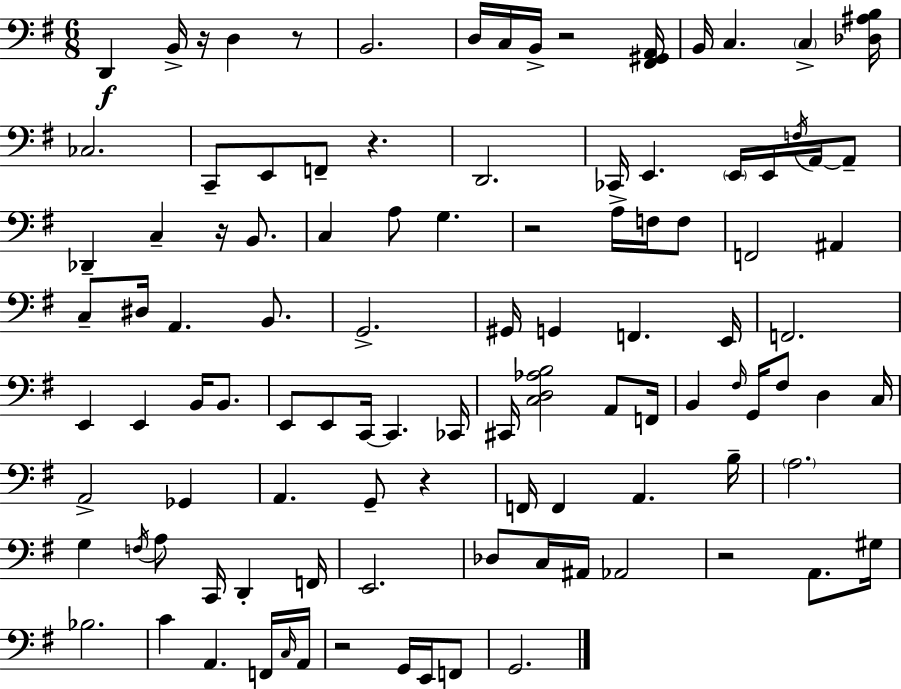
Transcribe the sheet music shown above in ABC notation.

X:1
T:
M:6/8
L:1/8
K:G clef=bass
!f!D,,2 !accent!B,,/2 z/2 D,2 z | B,,6 | D,/2 C,/2 !accent!B,,/2 z4 [F,,^G,,A,,]/2 | B,,/2 C,3 !accent!C,2 [_D,^A,B,]/2 |
_C,6 | !tenuto!C,, E,, !tenuto!=F,, z3 | D,,6 | _C,,/2 E,,3 E,,/2 E,,/2 {/=F,/2} A,,/2- !tenuto!A,, |
!tenuto!_D,,2 !tenuto!C,2 z/2 B,,3/2 | C,2 A, G,3 | z4 !accent!A,/2 =F,/2 =F, | =F,,4 ^A,,2 |
!tenuto!C, ^D,/2 A,,3 B,,3/2 | !accent!G,,6 | ^G,,/2 =G,,2 =F,,3 E,,/2 | =F,,6 |
E,,2 E,,2 B,,/2 B,,3/2 | E,, E,, C,,/2- C,,3 _C,,/2 | ^C,,/2 [=C,D,_A,B,]4 =A,, =F,,/2 | B,,2 {F,/2} G,,/2 F, D,2 C,/2 |
!accent!A,,4 _G,,2 | A,,3 !tenuto!G,, z2 | =F,,/2 =F,,2 A,,3 !tenuto!B,/2 | A,6 |
G,2 {/=F,/2} A, C,,/2 .D,,2 =F,,/2 | E,,6 | _D, C,/2 ^A,,/2 _A,,4 | z4 A,,3/2 ^G,/2 |
_B,6 | C2 A,,3 =F,,/2 {C,/2} A,,/2 | z4 G,,/2 E,,/2 =F,, | G,,6 |]